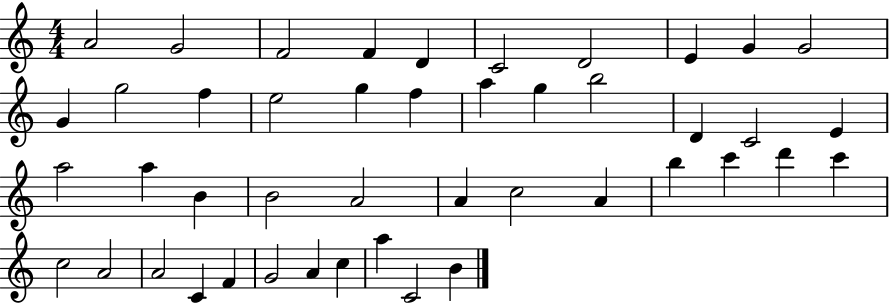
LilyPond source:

{
  \clef treble
  \numericTimeSignature
  \time 4/4
  \key c \major
  a'2 g'2 | f'2 f'4 d'4 | c'2 d'2 | e'4 g'4 g'2 | \break g'4 g''2 f''4 | e''2 g''4 f''4 | a''4 g''4 b''2 | d'4 c'2 e'4 | \break a''2 a''4 b'4 | b'2 a'2 | a'4 c''2 a'4 | b''4 c'''4 d'''4 c'''4 | \break c''2 a'2 | a'2 c'4 f'4 | g'2 a'4 c''4 | a''4 c'2 b'4 | \break \bar "|."
}